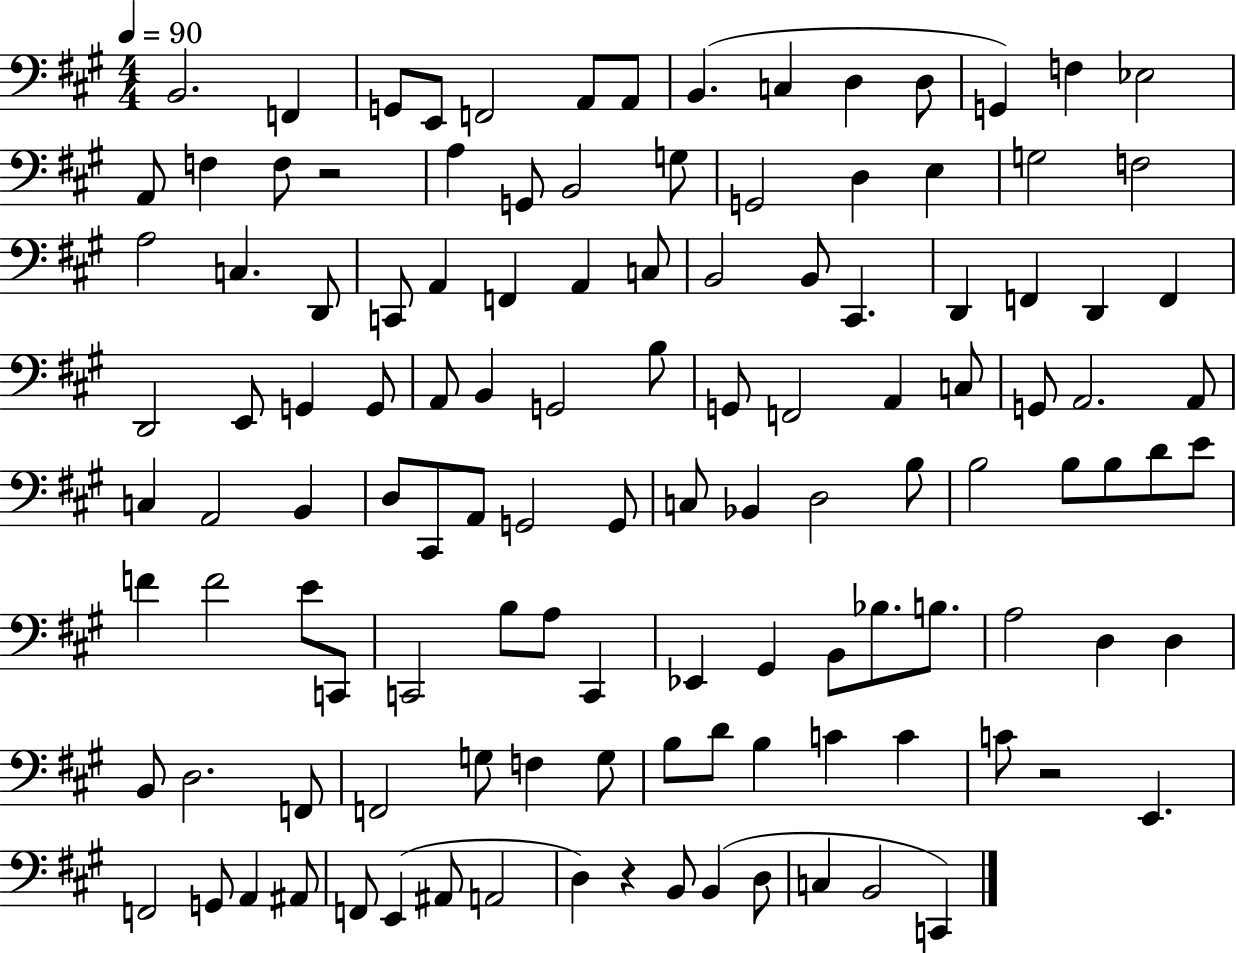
B2/h. F2/q G2/e E2/e F2/h A2/e A2/e B2/q. C3/q D3/q D3/e G2/q F3/q Eb3/h A2/e F3/q F3/e R/h A3/q G2/e B2/h G3/e G2/h D3/q E3/q G3/h F3/h A3/h C3/q. D2/e C2/e A2/q F2/q A2/q C3/e B2/h B2/e C#2/q. D2/q F2/q D2/q F2/q D2/h E2/e G2/q G2/e A2/e B2/q G2/h B3/e G2/e F2/h A2/q C3/e G2/e A2/h. A2/e C3/q A2/h B2/q D3/e C#2/e A2/e G2/h G2/e C3/e Bb2/q D3/h B3/e B3/h B3/e B3/e D4/e E4/e F4/q F4/h E4/e C2/e C2/h B3/e A3/e C2/q Eb2/q G#2/q B2/e Bb3/e. B3/e. A3/h D3/q D3/q B2/e D3/h. F2/e F2/h G3/e F3/q G3/e B3/e D4/e B3/q C4/q C4/q C4/e R/h E2/q. F2/h G2/e A2/q A#2/e F2/e E2/q A#2/e A2/h D3/q R/q B2/e B2/q D3/e C3/q B2/h C2/q